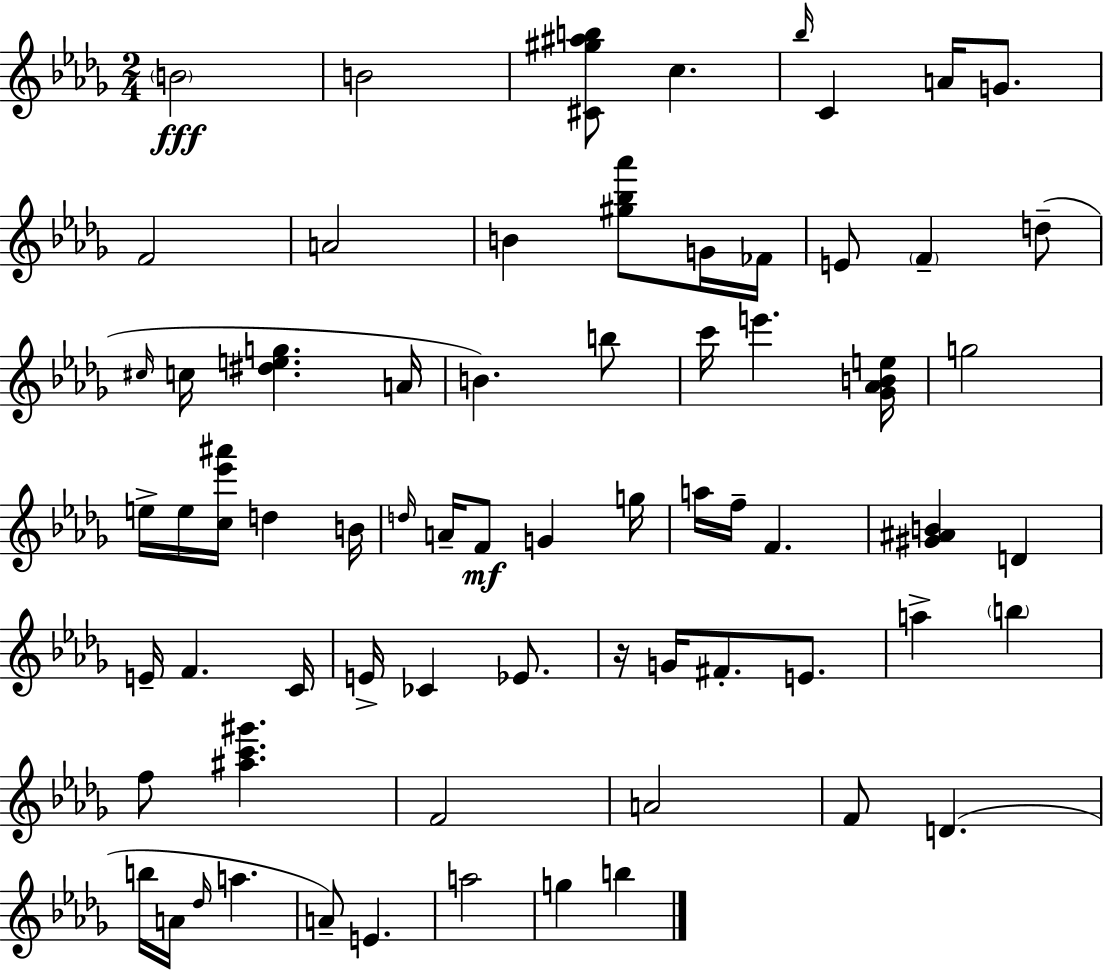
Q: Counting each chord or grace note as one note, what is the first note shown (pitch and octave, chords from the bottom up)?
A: B4